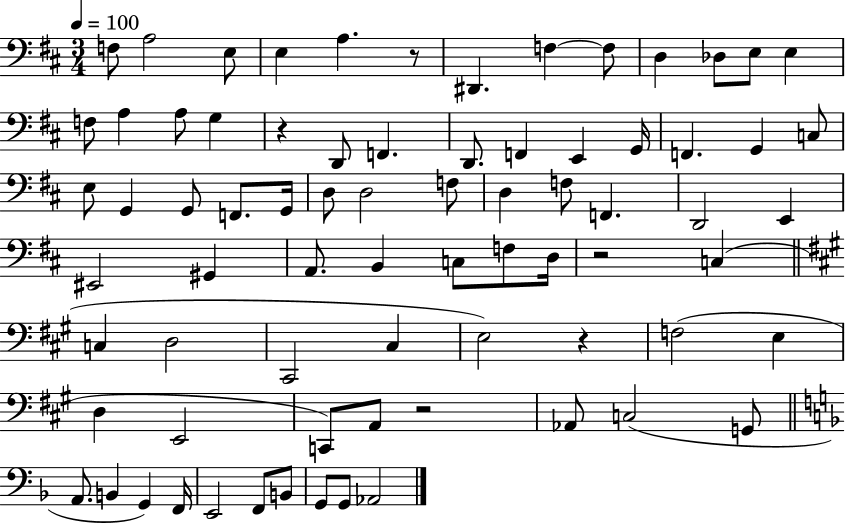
F3/e A3/h E3/e E3/q A3/q. R/e D#2/q. F3/q F3/e D3/q Db3/e E3/e E3/q F3/e A3/q A3/e G3/q R/q D2/e F2/q. D2/e. F2/q E2/q G2/s F2/q. G2/q C3/e E3/e G2/q G2/e F2/e. G2/s D3/e D3/h F3/e D3/q F3/e F2/q. D2/h E2/q E#2/h G#2/q A2/e. B2/q C3/e F3/e D3/s R/h C3/q C3/q D3/h C#2/h C#3/q E3/h R/q F3/h E3/q D3/q E2/h C2/e A2/e R/h Ab2/e C3/h G2/e A2/e. B2/q G2/q F2/s E2/h F2/e B2/e G2/e G2/e Ab2/h